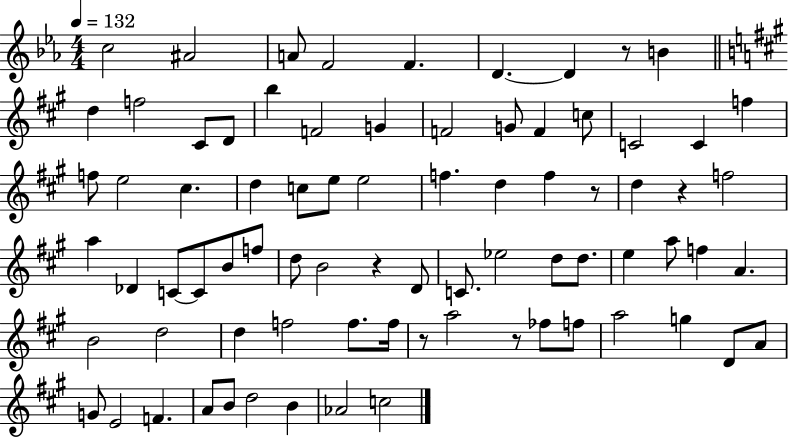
X:1
T:
M:4/4
L:1/8
Q:1/4=132
K:Eb
c4 ^A4 | =A F4 F3 | D3- D2 z =B2 ||
K:A
d2 =f4 C D | b2 =F4 =G2 | =F4 =G =F2 =c | =C4 =C2 =f2 |
=f e4 c3 | d2 =c e e4 | =f3 d2 =f2 z | d2 z2 =f4 |
a2 _D2 =C- =C B =f | d B4 z2 D | =C3/2 _e4 d d3/2 | e2 a =f2 A3 |
B4 d4 | d2 =f4 =f3/2 =f/2 | z a4 z _f =f | a4 =g2 D A |
=G E4 =F3 | A B d4 B2 | _A4 =c4 |]